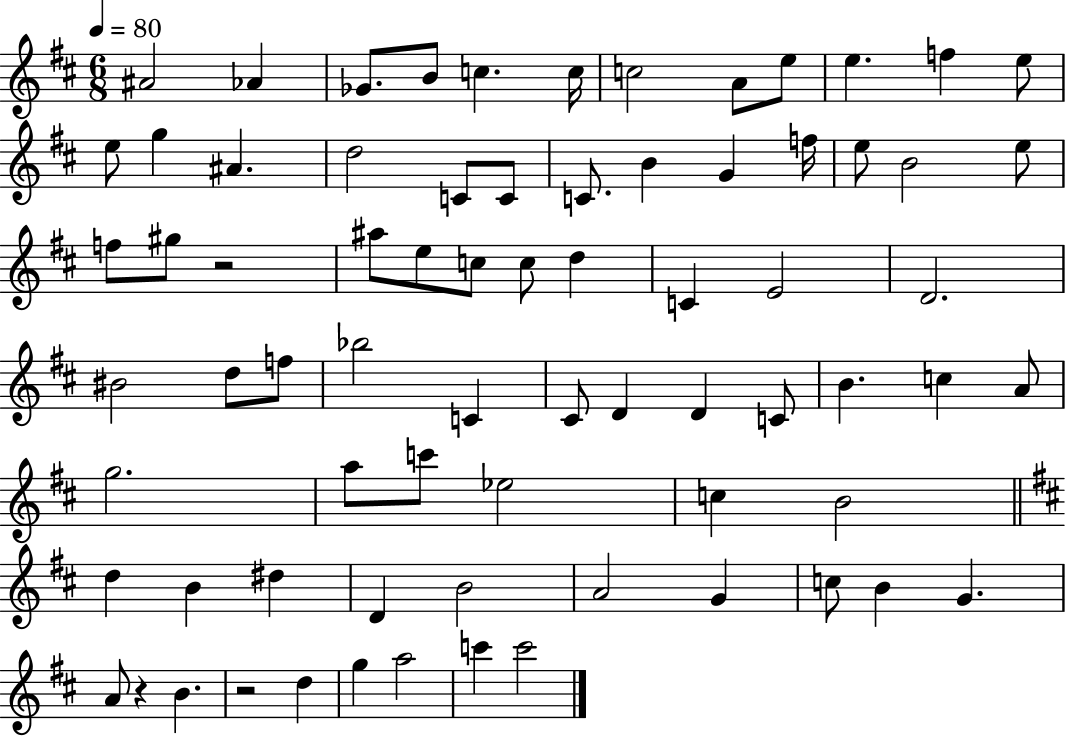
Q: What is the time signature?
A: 6/8